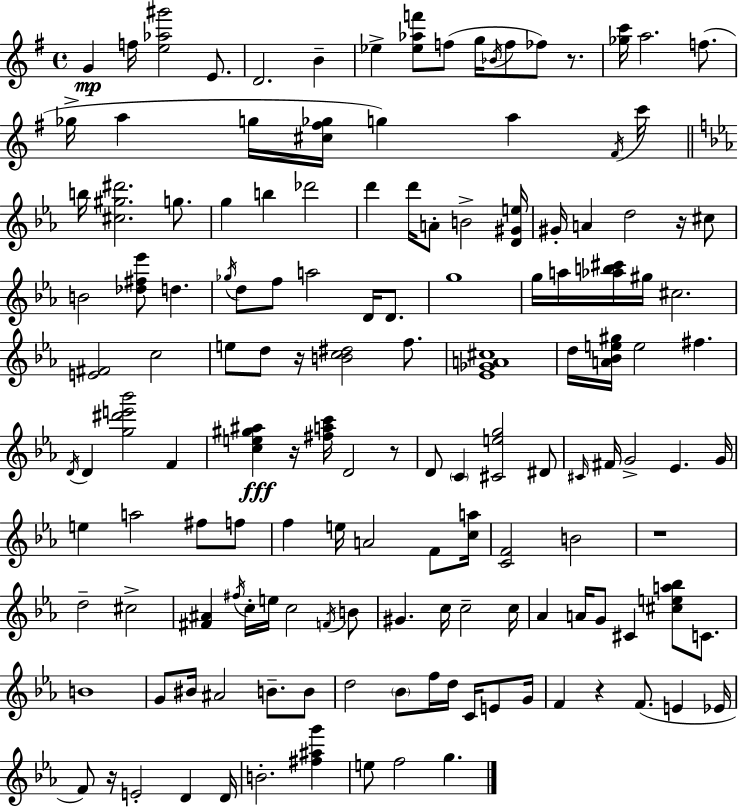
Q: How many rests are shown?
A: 8